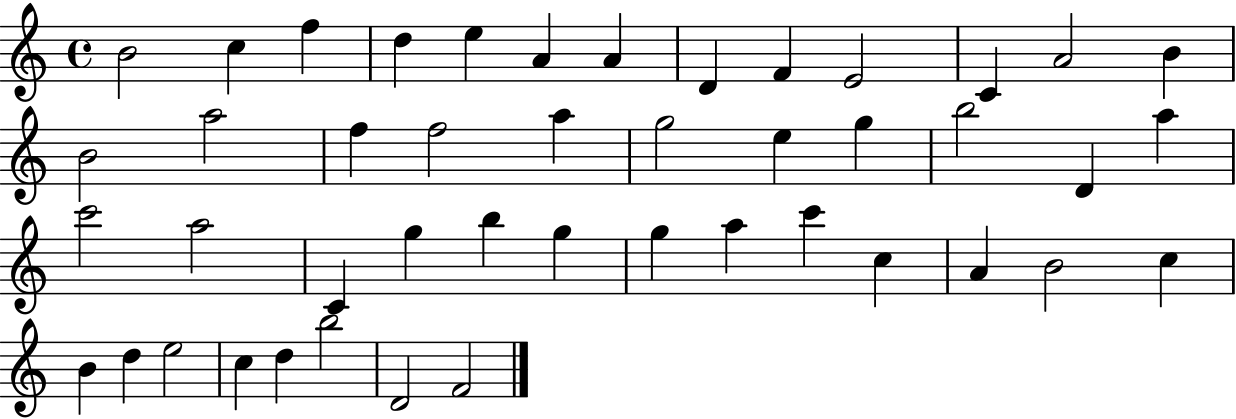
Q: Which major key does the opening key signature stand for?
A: C major